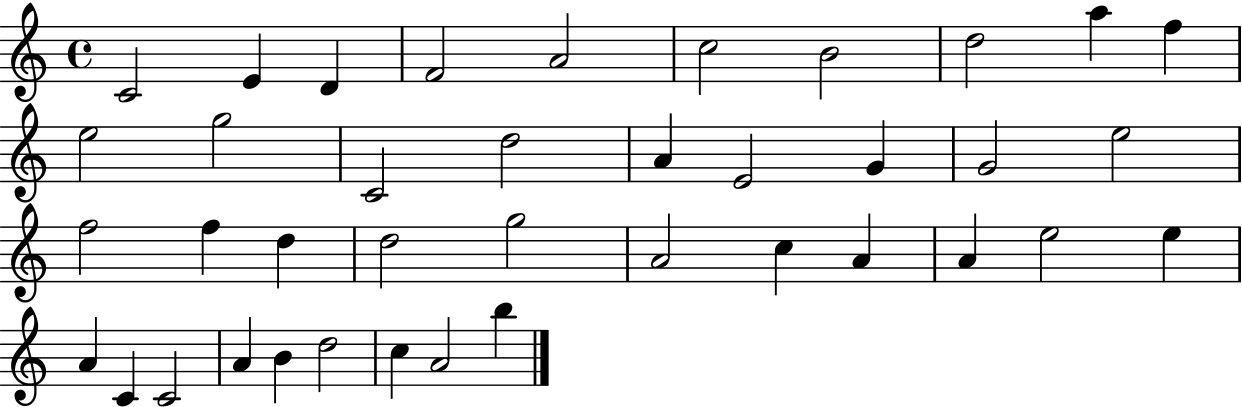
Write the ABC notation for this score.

X:1
T:
M:C
L:1/8
K:C
C4 E2 D2 | F4 A4 | c4 B4 | d4 a2 f2 |
e4 g4 | C4 d4 | A2 E4 G2 | G4 e4 |
f4 f2 d2 | d4 g4 | A4 c2 A2 | A2 e4 e2 |
A2 C2 C4 | A2 B2 d4 | c2 A4 b2 |]